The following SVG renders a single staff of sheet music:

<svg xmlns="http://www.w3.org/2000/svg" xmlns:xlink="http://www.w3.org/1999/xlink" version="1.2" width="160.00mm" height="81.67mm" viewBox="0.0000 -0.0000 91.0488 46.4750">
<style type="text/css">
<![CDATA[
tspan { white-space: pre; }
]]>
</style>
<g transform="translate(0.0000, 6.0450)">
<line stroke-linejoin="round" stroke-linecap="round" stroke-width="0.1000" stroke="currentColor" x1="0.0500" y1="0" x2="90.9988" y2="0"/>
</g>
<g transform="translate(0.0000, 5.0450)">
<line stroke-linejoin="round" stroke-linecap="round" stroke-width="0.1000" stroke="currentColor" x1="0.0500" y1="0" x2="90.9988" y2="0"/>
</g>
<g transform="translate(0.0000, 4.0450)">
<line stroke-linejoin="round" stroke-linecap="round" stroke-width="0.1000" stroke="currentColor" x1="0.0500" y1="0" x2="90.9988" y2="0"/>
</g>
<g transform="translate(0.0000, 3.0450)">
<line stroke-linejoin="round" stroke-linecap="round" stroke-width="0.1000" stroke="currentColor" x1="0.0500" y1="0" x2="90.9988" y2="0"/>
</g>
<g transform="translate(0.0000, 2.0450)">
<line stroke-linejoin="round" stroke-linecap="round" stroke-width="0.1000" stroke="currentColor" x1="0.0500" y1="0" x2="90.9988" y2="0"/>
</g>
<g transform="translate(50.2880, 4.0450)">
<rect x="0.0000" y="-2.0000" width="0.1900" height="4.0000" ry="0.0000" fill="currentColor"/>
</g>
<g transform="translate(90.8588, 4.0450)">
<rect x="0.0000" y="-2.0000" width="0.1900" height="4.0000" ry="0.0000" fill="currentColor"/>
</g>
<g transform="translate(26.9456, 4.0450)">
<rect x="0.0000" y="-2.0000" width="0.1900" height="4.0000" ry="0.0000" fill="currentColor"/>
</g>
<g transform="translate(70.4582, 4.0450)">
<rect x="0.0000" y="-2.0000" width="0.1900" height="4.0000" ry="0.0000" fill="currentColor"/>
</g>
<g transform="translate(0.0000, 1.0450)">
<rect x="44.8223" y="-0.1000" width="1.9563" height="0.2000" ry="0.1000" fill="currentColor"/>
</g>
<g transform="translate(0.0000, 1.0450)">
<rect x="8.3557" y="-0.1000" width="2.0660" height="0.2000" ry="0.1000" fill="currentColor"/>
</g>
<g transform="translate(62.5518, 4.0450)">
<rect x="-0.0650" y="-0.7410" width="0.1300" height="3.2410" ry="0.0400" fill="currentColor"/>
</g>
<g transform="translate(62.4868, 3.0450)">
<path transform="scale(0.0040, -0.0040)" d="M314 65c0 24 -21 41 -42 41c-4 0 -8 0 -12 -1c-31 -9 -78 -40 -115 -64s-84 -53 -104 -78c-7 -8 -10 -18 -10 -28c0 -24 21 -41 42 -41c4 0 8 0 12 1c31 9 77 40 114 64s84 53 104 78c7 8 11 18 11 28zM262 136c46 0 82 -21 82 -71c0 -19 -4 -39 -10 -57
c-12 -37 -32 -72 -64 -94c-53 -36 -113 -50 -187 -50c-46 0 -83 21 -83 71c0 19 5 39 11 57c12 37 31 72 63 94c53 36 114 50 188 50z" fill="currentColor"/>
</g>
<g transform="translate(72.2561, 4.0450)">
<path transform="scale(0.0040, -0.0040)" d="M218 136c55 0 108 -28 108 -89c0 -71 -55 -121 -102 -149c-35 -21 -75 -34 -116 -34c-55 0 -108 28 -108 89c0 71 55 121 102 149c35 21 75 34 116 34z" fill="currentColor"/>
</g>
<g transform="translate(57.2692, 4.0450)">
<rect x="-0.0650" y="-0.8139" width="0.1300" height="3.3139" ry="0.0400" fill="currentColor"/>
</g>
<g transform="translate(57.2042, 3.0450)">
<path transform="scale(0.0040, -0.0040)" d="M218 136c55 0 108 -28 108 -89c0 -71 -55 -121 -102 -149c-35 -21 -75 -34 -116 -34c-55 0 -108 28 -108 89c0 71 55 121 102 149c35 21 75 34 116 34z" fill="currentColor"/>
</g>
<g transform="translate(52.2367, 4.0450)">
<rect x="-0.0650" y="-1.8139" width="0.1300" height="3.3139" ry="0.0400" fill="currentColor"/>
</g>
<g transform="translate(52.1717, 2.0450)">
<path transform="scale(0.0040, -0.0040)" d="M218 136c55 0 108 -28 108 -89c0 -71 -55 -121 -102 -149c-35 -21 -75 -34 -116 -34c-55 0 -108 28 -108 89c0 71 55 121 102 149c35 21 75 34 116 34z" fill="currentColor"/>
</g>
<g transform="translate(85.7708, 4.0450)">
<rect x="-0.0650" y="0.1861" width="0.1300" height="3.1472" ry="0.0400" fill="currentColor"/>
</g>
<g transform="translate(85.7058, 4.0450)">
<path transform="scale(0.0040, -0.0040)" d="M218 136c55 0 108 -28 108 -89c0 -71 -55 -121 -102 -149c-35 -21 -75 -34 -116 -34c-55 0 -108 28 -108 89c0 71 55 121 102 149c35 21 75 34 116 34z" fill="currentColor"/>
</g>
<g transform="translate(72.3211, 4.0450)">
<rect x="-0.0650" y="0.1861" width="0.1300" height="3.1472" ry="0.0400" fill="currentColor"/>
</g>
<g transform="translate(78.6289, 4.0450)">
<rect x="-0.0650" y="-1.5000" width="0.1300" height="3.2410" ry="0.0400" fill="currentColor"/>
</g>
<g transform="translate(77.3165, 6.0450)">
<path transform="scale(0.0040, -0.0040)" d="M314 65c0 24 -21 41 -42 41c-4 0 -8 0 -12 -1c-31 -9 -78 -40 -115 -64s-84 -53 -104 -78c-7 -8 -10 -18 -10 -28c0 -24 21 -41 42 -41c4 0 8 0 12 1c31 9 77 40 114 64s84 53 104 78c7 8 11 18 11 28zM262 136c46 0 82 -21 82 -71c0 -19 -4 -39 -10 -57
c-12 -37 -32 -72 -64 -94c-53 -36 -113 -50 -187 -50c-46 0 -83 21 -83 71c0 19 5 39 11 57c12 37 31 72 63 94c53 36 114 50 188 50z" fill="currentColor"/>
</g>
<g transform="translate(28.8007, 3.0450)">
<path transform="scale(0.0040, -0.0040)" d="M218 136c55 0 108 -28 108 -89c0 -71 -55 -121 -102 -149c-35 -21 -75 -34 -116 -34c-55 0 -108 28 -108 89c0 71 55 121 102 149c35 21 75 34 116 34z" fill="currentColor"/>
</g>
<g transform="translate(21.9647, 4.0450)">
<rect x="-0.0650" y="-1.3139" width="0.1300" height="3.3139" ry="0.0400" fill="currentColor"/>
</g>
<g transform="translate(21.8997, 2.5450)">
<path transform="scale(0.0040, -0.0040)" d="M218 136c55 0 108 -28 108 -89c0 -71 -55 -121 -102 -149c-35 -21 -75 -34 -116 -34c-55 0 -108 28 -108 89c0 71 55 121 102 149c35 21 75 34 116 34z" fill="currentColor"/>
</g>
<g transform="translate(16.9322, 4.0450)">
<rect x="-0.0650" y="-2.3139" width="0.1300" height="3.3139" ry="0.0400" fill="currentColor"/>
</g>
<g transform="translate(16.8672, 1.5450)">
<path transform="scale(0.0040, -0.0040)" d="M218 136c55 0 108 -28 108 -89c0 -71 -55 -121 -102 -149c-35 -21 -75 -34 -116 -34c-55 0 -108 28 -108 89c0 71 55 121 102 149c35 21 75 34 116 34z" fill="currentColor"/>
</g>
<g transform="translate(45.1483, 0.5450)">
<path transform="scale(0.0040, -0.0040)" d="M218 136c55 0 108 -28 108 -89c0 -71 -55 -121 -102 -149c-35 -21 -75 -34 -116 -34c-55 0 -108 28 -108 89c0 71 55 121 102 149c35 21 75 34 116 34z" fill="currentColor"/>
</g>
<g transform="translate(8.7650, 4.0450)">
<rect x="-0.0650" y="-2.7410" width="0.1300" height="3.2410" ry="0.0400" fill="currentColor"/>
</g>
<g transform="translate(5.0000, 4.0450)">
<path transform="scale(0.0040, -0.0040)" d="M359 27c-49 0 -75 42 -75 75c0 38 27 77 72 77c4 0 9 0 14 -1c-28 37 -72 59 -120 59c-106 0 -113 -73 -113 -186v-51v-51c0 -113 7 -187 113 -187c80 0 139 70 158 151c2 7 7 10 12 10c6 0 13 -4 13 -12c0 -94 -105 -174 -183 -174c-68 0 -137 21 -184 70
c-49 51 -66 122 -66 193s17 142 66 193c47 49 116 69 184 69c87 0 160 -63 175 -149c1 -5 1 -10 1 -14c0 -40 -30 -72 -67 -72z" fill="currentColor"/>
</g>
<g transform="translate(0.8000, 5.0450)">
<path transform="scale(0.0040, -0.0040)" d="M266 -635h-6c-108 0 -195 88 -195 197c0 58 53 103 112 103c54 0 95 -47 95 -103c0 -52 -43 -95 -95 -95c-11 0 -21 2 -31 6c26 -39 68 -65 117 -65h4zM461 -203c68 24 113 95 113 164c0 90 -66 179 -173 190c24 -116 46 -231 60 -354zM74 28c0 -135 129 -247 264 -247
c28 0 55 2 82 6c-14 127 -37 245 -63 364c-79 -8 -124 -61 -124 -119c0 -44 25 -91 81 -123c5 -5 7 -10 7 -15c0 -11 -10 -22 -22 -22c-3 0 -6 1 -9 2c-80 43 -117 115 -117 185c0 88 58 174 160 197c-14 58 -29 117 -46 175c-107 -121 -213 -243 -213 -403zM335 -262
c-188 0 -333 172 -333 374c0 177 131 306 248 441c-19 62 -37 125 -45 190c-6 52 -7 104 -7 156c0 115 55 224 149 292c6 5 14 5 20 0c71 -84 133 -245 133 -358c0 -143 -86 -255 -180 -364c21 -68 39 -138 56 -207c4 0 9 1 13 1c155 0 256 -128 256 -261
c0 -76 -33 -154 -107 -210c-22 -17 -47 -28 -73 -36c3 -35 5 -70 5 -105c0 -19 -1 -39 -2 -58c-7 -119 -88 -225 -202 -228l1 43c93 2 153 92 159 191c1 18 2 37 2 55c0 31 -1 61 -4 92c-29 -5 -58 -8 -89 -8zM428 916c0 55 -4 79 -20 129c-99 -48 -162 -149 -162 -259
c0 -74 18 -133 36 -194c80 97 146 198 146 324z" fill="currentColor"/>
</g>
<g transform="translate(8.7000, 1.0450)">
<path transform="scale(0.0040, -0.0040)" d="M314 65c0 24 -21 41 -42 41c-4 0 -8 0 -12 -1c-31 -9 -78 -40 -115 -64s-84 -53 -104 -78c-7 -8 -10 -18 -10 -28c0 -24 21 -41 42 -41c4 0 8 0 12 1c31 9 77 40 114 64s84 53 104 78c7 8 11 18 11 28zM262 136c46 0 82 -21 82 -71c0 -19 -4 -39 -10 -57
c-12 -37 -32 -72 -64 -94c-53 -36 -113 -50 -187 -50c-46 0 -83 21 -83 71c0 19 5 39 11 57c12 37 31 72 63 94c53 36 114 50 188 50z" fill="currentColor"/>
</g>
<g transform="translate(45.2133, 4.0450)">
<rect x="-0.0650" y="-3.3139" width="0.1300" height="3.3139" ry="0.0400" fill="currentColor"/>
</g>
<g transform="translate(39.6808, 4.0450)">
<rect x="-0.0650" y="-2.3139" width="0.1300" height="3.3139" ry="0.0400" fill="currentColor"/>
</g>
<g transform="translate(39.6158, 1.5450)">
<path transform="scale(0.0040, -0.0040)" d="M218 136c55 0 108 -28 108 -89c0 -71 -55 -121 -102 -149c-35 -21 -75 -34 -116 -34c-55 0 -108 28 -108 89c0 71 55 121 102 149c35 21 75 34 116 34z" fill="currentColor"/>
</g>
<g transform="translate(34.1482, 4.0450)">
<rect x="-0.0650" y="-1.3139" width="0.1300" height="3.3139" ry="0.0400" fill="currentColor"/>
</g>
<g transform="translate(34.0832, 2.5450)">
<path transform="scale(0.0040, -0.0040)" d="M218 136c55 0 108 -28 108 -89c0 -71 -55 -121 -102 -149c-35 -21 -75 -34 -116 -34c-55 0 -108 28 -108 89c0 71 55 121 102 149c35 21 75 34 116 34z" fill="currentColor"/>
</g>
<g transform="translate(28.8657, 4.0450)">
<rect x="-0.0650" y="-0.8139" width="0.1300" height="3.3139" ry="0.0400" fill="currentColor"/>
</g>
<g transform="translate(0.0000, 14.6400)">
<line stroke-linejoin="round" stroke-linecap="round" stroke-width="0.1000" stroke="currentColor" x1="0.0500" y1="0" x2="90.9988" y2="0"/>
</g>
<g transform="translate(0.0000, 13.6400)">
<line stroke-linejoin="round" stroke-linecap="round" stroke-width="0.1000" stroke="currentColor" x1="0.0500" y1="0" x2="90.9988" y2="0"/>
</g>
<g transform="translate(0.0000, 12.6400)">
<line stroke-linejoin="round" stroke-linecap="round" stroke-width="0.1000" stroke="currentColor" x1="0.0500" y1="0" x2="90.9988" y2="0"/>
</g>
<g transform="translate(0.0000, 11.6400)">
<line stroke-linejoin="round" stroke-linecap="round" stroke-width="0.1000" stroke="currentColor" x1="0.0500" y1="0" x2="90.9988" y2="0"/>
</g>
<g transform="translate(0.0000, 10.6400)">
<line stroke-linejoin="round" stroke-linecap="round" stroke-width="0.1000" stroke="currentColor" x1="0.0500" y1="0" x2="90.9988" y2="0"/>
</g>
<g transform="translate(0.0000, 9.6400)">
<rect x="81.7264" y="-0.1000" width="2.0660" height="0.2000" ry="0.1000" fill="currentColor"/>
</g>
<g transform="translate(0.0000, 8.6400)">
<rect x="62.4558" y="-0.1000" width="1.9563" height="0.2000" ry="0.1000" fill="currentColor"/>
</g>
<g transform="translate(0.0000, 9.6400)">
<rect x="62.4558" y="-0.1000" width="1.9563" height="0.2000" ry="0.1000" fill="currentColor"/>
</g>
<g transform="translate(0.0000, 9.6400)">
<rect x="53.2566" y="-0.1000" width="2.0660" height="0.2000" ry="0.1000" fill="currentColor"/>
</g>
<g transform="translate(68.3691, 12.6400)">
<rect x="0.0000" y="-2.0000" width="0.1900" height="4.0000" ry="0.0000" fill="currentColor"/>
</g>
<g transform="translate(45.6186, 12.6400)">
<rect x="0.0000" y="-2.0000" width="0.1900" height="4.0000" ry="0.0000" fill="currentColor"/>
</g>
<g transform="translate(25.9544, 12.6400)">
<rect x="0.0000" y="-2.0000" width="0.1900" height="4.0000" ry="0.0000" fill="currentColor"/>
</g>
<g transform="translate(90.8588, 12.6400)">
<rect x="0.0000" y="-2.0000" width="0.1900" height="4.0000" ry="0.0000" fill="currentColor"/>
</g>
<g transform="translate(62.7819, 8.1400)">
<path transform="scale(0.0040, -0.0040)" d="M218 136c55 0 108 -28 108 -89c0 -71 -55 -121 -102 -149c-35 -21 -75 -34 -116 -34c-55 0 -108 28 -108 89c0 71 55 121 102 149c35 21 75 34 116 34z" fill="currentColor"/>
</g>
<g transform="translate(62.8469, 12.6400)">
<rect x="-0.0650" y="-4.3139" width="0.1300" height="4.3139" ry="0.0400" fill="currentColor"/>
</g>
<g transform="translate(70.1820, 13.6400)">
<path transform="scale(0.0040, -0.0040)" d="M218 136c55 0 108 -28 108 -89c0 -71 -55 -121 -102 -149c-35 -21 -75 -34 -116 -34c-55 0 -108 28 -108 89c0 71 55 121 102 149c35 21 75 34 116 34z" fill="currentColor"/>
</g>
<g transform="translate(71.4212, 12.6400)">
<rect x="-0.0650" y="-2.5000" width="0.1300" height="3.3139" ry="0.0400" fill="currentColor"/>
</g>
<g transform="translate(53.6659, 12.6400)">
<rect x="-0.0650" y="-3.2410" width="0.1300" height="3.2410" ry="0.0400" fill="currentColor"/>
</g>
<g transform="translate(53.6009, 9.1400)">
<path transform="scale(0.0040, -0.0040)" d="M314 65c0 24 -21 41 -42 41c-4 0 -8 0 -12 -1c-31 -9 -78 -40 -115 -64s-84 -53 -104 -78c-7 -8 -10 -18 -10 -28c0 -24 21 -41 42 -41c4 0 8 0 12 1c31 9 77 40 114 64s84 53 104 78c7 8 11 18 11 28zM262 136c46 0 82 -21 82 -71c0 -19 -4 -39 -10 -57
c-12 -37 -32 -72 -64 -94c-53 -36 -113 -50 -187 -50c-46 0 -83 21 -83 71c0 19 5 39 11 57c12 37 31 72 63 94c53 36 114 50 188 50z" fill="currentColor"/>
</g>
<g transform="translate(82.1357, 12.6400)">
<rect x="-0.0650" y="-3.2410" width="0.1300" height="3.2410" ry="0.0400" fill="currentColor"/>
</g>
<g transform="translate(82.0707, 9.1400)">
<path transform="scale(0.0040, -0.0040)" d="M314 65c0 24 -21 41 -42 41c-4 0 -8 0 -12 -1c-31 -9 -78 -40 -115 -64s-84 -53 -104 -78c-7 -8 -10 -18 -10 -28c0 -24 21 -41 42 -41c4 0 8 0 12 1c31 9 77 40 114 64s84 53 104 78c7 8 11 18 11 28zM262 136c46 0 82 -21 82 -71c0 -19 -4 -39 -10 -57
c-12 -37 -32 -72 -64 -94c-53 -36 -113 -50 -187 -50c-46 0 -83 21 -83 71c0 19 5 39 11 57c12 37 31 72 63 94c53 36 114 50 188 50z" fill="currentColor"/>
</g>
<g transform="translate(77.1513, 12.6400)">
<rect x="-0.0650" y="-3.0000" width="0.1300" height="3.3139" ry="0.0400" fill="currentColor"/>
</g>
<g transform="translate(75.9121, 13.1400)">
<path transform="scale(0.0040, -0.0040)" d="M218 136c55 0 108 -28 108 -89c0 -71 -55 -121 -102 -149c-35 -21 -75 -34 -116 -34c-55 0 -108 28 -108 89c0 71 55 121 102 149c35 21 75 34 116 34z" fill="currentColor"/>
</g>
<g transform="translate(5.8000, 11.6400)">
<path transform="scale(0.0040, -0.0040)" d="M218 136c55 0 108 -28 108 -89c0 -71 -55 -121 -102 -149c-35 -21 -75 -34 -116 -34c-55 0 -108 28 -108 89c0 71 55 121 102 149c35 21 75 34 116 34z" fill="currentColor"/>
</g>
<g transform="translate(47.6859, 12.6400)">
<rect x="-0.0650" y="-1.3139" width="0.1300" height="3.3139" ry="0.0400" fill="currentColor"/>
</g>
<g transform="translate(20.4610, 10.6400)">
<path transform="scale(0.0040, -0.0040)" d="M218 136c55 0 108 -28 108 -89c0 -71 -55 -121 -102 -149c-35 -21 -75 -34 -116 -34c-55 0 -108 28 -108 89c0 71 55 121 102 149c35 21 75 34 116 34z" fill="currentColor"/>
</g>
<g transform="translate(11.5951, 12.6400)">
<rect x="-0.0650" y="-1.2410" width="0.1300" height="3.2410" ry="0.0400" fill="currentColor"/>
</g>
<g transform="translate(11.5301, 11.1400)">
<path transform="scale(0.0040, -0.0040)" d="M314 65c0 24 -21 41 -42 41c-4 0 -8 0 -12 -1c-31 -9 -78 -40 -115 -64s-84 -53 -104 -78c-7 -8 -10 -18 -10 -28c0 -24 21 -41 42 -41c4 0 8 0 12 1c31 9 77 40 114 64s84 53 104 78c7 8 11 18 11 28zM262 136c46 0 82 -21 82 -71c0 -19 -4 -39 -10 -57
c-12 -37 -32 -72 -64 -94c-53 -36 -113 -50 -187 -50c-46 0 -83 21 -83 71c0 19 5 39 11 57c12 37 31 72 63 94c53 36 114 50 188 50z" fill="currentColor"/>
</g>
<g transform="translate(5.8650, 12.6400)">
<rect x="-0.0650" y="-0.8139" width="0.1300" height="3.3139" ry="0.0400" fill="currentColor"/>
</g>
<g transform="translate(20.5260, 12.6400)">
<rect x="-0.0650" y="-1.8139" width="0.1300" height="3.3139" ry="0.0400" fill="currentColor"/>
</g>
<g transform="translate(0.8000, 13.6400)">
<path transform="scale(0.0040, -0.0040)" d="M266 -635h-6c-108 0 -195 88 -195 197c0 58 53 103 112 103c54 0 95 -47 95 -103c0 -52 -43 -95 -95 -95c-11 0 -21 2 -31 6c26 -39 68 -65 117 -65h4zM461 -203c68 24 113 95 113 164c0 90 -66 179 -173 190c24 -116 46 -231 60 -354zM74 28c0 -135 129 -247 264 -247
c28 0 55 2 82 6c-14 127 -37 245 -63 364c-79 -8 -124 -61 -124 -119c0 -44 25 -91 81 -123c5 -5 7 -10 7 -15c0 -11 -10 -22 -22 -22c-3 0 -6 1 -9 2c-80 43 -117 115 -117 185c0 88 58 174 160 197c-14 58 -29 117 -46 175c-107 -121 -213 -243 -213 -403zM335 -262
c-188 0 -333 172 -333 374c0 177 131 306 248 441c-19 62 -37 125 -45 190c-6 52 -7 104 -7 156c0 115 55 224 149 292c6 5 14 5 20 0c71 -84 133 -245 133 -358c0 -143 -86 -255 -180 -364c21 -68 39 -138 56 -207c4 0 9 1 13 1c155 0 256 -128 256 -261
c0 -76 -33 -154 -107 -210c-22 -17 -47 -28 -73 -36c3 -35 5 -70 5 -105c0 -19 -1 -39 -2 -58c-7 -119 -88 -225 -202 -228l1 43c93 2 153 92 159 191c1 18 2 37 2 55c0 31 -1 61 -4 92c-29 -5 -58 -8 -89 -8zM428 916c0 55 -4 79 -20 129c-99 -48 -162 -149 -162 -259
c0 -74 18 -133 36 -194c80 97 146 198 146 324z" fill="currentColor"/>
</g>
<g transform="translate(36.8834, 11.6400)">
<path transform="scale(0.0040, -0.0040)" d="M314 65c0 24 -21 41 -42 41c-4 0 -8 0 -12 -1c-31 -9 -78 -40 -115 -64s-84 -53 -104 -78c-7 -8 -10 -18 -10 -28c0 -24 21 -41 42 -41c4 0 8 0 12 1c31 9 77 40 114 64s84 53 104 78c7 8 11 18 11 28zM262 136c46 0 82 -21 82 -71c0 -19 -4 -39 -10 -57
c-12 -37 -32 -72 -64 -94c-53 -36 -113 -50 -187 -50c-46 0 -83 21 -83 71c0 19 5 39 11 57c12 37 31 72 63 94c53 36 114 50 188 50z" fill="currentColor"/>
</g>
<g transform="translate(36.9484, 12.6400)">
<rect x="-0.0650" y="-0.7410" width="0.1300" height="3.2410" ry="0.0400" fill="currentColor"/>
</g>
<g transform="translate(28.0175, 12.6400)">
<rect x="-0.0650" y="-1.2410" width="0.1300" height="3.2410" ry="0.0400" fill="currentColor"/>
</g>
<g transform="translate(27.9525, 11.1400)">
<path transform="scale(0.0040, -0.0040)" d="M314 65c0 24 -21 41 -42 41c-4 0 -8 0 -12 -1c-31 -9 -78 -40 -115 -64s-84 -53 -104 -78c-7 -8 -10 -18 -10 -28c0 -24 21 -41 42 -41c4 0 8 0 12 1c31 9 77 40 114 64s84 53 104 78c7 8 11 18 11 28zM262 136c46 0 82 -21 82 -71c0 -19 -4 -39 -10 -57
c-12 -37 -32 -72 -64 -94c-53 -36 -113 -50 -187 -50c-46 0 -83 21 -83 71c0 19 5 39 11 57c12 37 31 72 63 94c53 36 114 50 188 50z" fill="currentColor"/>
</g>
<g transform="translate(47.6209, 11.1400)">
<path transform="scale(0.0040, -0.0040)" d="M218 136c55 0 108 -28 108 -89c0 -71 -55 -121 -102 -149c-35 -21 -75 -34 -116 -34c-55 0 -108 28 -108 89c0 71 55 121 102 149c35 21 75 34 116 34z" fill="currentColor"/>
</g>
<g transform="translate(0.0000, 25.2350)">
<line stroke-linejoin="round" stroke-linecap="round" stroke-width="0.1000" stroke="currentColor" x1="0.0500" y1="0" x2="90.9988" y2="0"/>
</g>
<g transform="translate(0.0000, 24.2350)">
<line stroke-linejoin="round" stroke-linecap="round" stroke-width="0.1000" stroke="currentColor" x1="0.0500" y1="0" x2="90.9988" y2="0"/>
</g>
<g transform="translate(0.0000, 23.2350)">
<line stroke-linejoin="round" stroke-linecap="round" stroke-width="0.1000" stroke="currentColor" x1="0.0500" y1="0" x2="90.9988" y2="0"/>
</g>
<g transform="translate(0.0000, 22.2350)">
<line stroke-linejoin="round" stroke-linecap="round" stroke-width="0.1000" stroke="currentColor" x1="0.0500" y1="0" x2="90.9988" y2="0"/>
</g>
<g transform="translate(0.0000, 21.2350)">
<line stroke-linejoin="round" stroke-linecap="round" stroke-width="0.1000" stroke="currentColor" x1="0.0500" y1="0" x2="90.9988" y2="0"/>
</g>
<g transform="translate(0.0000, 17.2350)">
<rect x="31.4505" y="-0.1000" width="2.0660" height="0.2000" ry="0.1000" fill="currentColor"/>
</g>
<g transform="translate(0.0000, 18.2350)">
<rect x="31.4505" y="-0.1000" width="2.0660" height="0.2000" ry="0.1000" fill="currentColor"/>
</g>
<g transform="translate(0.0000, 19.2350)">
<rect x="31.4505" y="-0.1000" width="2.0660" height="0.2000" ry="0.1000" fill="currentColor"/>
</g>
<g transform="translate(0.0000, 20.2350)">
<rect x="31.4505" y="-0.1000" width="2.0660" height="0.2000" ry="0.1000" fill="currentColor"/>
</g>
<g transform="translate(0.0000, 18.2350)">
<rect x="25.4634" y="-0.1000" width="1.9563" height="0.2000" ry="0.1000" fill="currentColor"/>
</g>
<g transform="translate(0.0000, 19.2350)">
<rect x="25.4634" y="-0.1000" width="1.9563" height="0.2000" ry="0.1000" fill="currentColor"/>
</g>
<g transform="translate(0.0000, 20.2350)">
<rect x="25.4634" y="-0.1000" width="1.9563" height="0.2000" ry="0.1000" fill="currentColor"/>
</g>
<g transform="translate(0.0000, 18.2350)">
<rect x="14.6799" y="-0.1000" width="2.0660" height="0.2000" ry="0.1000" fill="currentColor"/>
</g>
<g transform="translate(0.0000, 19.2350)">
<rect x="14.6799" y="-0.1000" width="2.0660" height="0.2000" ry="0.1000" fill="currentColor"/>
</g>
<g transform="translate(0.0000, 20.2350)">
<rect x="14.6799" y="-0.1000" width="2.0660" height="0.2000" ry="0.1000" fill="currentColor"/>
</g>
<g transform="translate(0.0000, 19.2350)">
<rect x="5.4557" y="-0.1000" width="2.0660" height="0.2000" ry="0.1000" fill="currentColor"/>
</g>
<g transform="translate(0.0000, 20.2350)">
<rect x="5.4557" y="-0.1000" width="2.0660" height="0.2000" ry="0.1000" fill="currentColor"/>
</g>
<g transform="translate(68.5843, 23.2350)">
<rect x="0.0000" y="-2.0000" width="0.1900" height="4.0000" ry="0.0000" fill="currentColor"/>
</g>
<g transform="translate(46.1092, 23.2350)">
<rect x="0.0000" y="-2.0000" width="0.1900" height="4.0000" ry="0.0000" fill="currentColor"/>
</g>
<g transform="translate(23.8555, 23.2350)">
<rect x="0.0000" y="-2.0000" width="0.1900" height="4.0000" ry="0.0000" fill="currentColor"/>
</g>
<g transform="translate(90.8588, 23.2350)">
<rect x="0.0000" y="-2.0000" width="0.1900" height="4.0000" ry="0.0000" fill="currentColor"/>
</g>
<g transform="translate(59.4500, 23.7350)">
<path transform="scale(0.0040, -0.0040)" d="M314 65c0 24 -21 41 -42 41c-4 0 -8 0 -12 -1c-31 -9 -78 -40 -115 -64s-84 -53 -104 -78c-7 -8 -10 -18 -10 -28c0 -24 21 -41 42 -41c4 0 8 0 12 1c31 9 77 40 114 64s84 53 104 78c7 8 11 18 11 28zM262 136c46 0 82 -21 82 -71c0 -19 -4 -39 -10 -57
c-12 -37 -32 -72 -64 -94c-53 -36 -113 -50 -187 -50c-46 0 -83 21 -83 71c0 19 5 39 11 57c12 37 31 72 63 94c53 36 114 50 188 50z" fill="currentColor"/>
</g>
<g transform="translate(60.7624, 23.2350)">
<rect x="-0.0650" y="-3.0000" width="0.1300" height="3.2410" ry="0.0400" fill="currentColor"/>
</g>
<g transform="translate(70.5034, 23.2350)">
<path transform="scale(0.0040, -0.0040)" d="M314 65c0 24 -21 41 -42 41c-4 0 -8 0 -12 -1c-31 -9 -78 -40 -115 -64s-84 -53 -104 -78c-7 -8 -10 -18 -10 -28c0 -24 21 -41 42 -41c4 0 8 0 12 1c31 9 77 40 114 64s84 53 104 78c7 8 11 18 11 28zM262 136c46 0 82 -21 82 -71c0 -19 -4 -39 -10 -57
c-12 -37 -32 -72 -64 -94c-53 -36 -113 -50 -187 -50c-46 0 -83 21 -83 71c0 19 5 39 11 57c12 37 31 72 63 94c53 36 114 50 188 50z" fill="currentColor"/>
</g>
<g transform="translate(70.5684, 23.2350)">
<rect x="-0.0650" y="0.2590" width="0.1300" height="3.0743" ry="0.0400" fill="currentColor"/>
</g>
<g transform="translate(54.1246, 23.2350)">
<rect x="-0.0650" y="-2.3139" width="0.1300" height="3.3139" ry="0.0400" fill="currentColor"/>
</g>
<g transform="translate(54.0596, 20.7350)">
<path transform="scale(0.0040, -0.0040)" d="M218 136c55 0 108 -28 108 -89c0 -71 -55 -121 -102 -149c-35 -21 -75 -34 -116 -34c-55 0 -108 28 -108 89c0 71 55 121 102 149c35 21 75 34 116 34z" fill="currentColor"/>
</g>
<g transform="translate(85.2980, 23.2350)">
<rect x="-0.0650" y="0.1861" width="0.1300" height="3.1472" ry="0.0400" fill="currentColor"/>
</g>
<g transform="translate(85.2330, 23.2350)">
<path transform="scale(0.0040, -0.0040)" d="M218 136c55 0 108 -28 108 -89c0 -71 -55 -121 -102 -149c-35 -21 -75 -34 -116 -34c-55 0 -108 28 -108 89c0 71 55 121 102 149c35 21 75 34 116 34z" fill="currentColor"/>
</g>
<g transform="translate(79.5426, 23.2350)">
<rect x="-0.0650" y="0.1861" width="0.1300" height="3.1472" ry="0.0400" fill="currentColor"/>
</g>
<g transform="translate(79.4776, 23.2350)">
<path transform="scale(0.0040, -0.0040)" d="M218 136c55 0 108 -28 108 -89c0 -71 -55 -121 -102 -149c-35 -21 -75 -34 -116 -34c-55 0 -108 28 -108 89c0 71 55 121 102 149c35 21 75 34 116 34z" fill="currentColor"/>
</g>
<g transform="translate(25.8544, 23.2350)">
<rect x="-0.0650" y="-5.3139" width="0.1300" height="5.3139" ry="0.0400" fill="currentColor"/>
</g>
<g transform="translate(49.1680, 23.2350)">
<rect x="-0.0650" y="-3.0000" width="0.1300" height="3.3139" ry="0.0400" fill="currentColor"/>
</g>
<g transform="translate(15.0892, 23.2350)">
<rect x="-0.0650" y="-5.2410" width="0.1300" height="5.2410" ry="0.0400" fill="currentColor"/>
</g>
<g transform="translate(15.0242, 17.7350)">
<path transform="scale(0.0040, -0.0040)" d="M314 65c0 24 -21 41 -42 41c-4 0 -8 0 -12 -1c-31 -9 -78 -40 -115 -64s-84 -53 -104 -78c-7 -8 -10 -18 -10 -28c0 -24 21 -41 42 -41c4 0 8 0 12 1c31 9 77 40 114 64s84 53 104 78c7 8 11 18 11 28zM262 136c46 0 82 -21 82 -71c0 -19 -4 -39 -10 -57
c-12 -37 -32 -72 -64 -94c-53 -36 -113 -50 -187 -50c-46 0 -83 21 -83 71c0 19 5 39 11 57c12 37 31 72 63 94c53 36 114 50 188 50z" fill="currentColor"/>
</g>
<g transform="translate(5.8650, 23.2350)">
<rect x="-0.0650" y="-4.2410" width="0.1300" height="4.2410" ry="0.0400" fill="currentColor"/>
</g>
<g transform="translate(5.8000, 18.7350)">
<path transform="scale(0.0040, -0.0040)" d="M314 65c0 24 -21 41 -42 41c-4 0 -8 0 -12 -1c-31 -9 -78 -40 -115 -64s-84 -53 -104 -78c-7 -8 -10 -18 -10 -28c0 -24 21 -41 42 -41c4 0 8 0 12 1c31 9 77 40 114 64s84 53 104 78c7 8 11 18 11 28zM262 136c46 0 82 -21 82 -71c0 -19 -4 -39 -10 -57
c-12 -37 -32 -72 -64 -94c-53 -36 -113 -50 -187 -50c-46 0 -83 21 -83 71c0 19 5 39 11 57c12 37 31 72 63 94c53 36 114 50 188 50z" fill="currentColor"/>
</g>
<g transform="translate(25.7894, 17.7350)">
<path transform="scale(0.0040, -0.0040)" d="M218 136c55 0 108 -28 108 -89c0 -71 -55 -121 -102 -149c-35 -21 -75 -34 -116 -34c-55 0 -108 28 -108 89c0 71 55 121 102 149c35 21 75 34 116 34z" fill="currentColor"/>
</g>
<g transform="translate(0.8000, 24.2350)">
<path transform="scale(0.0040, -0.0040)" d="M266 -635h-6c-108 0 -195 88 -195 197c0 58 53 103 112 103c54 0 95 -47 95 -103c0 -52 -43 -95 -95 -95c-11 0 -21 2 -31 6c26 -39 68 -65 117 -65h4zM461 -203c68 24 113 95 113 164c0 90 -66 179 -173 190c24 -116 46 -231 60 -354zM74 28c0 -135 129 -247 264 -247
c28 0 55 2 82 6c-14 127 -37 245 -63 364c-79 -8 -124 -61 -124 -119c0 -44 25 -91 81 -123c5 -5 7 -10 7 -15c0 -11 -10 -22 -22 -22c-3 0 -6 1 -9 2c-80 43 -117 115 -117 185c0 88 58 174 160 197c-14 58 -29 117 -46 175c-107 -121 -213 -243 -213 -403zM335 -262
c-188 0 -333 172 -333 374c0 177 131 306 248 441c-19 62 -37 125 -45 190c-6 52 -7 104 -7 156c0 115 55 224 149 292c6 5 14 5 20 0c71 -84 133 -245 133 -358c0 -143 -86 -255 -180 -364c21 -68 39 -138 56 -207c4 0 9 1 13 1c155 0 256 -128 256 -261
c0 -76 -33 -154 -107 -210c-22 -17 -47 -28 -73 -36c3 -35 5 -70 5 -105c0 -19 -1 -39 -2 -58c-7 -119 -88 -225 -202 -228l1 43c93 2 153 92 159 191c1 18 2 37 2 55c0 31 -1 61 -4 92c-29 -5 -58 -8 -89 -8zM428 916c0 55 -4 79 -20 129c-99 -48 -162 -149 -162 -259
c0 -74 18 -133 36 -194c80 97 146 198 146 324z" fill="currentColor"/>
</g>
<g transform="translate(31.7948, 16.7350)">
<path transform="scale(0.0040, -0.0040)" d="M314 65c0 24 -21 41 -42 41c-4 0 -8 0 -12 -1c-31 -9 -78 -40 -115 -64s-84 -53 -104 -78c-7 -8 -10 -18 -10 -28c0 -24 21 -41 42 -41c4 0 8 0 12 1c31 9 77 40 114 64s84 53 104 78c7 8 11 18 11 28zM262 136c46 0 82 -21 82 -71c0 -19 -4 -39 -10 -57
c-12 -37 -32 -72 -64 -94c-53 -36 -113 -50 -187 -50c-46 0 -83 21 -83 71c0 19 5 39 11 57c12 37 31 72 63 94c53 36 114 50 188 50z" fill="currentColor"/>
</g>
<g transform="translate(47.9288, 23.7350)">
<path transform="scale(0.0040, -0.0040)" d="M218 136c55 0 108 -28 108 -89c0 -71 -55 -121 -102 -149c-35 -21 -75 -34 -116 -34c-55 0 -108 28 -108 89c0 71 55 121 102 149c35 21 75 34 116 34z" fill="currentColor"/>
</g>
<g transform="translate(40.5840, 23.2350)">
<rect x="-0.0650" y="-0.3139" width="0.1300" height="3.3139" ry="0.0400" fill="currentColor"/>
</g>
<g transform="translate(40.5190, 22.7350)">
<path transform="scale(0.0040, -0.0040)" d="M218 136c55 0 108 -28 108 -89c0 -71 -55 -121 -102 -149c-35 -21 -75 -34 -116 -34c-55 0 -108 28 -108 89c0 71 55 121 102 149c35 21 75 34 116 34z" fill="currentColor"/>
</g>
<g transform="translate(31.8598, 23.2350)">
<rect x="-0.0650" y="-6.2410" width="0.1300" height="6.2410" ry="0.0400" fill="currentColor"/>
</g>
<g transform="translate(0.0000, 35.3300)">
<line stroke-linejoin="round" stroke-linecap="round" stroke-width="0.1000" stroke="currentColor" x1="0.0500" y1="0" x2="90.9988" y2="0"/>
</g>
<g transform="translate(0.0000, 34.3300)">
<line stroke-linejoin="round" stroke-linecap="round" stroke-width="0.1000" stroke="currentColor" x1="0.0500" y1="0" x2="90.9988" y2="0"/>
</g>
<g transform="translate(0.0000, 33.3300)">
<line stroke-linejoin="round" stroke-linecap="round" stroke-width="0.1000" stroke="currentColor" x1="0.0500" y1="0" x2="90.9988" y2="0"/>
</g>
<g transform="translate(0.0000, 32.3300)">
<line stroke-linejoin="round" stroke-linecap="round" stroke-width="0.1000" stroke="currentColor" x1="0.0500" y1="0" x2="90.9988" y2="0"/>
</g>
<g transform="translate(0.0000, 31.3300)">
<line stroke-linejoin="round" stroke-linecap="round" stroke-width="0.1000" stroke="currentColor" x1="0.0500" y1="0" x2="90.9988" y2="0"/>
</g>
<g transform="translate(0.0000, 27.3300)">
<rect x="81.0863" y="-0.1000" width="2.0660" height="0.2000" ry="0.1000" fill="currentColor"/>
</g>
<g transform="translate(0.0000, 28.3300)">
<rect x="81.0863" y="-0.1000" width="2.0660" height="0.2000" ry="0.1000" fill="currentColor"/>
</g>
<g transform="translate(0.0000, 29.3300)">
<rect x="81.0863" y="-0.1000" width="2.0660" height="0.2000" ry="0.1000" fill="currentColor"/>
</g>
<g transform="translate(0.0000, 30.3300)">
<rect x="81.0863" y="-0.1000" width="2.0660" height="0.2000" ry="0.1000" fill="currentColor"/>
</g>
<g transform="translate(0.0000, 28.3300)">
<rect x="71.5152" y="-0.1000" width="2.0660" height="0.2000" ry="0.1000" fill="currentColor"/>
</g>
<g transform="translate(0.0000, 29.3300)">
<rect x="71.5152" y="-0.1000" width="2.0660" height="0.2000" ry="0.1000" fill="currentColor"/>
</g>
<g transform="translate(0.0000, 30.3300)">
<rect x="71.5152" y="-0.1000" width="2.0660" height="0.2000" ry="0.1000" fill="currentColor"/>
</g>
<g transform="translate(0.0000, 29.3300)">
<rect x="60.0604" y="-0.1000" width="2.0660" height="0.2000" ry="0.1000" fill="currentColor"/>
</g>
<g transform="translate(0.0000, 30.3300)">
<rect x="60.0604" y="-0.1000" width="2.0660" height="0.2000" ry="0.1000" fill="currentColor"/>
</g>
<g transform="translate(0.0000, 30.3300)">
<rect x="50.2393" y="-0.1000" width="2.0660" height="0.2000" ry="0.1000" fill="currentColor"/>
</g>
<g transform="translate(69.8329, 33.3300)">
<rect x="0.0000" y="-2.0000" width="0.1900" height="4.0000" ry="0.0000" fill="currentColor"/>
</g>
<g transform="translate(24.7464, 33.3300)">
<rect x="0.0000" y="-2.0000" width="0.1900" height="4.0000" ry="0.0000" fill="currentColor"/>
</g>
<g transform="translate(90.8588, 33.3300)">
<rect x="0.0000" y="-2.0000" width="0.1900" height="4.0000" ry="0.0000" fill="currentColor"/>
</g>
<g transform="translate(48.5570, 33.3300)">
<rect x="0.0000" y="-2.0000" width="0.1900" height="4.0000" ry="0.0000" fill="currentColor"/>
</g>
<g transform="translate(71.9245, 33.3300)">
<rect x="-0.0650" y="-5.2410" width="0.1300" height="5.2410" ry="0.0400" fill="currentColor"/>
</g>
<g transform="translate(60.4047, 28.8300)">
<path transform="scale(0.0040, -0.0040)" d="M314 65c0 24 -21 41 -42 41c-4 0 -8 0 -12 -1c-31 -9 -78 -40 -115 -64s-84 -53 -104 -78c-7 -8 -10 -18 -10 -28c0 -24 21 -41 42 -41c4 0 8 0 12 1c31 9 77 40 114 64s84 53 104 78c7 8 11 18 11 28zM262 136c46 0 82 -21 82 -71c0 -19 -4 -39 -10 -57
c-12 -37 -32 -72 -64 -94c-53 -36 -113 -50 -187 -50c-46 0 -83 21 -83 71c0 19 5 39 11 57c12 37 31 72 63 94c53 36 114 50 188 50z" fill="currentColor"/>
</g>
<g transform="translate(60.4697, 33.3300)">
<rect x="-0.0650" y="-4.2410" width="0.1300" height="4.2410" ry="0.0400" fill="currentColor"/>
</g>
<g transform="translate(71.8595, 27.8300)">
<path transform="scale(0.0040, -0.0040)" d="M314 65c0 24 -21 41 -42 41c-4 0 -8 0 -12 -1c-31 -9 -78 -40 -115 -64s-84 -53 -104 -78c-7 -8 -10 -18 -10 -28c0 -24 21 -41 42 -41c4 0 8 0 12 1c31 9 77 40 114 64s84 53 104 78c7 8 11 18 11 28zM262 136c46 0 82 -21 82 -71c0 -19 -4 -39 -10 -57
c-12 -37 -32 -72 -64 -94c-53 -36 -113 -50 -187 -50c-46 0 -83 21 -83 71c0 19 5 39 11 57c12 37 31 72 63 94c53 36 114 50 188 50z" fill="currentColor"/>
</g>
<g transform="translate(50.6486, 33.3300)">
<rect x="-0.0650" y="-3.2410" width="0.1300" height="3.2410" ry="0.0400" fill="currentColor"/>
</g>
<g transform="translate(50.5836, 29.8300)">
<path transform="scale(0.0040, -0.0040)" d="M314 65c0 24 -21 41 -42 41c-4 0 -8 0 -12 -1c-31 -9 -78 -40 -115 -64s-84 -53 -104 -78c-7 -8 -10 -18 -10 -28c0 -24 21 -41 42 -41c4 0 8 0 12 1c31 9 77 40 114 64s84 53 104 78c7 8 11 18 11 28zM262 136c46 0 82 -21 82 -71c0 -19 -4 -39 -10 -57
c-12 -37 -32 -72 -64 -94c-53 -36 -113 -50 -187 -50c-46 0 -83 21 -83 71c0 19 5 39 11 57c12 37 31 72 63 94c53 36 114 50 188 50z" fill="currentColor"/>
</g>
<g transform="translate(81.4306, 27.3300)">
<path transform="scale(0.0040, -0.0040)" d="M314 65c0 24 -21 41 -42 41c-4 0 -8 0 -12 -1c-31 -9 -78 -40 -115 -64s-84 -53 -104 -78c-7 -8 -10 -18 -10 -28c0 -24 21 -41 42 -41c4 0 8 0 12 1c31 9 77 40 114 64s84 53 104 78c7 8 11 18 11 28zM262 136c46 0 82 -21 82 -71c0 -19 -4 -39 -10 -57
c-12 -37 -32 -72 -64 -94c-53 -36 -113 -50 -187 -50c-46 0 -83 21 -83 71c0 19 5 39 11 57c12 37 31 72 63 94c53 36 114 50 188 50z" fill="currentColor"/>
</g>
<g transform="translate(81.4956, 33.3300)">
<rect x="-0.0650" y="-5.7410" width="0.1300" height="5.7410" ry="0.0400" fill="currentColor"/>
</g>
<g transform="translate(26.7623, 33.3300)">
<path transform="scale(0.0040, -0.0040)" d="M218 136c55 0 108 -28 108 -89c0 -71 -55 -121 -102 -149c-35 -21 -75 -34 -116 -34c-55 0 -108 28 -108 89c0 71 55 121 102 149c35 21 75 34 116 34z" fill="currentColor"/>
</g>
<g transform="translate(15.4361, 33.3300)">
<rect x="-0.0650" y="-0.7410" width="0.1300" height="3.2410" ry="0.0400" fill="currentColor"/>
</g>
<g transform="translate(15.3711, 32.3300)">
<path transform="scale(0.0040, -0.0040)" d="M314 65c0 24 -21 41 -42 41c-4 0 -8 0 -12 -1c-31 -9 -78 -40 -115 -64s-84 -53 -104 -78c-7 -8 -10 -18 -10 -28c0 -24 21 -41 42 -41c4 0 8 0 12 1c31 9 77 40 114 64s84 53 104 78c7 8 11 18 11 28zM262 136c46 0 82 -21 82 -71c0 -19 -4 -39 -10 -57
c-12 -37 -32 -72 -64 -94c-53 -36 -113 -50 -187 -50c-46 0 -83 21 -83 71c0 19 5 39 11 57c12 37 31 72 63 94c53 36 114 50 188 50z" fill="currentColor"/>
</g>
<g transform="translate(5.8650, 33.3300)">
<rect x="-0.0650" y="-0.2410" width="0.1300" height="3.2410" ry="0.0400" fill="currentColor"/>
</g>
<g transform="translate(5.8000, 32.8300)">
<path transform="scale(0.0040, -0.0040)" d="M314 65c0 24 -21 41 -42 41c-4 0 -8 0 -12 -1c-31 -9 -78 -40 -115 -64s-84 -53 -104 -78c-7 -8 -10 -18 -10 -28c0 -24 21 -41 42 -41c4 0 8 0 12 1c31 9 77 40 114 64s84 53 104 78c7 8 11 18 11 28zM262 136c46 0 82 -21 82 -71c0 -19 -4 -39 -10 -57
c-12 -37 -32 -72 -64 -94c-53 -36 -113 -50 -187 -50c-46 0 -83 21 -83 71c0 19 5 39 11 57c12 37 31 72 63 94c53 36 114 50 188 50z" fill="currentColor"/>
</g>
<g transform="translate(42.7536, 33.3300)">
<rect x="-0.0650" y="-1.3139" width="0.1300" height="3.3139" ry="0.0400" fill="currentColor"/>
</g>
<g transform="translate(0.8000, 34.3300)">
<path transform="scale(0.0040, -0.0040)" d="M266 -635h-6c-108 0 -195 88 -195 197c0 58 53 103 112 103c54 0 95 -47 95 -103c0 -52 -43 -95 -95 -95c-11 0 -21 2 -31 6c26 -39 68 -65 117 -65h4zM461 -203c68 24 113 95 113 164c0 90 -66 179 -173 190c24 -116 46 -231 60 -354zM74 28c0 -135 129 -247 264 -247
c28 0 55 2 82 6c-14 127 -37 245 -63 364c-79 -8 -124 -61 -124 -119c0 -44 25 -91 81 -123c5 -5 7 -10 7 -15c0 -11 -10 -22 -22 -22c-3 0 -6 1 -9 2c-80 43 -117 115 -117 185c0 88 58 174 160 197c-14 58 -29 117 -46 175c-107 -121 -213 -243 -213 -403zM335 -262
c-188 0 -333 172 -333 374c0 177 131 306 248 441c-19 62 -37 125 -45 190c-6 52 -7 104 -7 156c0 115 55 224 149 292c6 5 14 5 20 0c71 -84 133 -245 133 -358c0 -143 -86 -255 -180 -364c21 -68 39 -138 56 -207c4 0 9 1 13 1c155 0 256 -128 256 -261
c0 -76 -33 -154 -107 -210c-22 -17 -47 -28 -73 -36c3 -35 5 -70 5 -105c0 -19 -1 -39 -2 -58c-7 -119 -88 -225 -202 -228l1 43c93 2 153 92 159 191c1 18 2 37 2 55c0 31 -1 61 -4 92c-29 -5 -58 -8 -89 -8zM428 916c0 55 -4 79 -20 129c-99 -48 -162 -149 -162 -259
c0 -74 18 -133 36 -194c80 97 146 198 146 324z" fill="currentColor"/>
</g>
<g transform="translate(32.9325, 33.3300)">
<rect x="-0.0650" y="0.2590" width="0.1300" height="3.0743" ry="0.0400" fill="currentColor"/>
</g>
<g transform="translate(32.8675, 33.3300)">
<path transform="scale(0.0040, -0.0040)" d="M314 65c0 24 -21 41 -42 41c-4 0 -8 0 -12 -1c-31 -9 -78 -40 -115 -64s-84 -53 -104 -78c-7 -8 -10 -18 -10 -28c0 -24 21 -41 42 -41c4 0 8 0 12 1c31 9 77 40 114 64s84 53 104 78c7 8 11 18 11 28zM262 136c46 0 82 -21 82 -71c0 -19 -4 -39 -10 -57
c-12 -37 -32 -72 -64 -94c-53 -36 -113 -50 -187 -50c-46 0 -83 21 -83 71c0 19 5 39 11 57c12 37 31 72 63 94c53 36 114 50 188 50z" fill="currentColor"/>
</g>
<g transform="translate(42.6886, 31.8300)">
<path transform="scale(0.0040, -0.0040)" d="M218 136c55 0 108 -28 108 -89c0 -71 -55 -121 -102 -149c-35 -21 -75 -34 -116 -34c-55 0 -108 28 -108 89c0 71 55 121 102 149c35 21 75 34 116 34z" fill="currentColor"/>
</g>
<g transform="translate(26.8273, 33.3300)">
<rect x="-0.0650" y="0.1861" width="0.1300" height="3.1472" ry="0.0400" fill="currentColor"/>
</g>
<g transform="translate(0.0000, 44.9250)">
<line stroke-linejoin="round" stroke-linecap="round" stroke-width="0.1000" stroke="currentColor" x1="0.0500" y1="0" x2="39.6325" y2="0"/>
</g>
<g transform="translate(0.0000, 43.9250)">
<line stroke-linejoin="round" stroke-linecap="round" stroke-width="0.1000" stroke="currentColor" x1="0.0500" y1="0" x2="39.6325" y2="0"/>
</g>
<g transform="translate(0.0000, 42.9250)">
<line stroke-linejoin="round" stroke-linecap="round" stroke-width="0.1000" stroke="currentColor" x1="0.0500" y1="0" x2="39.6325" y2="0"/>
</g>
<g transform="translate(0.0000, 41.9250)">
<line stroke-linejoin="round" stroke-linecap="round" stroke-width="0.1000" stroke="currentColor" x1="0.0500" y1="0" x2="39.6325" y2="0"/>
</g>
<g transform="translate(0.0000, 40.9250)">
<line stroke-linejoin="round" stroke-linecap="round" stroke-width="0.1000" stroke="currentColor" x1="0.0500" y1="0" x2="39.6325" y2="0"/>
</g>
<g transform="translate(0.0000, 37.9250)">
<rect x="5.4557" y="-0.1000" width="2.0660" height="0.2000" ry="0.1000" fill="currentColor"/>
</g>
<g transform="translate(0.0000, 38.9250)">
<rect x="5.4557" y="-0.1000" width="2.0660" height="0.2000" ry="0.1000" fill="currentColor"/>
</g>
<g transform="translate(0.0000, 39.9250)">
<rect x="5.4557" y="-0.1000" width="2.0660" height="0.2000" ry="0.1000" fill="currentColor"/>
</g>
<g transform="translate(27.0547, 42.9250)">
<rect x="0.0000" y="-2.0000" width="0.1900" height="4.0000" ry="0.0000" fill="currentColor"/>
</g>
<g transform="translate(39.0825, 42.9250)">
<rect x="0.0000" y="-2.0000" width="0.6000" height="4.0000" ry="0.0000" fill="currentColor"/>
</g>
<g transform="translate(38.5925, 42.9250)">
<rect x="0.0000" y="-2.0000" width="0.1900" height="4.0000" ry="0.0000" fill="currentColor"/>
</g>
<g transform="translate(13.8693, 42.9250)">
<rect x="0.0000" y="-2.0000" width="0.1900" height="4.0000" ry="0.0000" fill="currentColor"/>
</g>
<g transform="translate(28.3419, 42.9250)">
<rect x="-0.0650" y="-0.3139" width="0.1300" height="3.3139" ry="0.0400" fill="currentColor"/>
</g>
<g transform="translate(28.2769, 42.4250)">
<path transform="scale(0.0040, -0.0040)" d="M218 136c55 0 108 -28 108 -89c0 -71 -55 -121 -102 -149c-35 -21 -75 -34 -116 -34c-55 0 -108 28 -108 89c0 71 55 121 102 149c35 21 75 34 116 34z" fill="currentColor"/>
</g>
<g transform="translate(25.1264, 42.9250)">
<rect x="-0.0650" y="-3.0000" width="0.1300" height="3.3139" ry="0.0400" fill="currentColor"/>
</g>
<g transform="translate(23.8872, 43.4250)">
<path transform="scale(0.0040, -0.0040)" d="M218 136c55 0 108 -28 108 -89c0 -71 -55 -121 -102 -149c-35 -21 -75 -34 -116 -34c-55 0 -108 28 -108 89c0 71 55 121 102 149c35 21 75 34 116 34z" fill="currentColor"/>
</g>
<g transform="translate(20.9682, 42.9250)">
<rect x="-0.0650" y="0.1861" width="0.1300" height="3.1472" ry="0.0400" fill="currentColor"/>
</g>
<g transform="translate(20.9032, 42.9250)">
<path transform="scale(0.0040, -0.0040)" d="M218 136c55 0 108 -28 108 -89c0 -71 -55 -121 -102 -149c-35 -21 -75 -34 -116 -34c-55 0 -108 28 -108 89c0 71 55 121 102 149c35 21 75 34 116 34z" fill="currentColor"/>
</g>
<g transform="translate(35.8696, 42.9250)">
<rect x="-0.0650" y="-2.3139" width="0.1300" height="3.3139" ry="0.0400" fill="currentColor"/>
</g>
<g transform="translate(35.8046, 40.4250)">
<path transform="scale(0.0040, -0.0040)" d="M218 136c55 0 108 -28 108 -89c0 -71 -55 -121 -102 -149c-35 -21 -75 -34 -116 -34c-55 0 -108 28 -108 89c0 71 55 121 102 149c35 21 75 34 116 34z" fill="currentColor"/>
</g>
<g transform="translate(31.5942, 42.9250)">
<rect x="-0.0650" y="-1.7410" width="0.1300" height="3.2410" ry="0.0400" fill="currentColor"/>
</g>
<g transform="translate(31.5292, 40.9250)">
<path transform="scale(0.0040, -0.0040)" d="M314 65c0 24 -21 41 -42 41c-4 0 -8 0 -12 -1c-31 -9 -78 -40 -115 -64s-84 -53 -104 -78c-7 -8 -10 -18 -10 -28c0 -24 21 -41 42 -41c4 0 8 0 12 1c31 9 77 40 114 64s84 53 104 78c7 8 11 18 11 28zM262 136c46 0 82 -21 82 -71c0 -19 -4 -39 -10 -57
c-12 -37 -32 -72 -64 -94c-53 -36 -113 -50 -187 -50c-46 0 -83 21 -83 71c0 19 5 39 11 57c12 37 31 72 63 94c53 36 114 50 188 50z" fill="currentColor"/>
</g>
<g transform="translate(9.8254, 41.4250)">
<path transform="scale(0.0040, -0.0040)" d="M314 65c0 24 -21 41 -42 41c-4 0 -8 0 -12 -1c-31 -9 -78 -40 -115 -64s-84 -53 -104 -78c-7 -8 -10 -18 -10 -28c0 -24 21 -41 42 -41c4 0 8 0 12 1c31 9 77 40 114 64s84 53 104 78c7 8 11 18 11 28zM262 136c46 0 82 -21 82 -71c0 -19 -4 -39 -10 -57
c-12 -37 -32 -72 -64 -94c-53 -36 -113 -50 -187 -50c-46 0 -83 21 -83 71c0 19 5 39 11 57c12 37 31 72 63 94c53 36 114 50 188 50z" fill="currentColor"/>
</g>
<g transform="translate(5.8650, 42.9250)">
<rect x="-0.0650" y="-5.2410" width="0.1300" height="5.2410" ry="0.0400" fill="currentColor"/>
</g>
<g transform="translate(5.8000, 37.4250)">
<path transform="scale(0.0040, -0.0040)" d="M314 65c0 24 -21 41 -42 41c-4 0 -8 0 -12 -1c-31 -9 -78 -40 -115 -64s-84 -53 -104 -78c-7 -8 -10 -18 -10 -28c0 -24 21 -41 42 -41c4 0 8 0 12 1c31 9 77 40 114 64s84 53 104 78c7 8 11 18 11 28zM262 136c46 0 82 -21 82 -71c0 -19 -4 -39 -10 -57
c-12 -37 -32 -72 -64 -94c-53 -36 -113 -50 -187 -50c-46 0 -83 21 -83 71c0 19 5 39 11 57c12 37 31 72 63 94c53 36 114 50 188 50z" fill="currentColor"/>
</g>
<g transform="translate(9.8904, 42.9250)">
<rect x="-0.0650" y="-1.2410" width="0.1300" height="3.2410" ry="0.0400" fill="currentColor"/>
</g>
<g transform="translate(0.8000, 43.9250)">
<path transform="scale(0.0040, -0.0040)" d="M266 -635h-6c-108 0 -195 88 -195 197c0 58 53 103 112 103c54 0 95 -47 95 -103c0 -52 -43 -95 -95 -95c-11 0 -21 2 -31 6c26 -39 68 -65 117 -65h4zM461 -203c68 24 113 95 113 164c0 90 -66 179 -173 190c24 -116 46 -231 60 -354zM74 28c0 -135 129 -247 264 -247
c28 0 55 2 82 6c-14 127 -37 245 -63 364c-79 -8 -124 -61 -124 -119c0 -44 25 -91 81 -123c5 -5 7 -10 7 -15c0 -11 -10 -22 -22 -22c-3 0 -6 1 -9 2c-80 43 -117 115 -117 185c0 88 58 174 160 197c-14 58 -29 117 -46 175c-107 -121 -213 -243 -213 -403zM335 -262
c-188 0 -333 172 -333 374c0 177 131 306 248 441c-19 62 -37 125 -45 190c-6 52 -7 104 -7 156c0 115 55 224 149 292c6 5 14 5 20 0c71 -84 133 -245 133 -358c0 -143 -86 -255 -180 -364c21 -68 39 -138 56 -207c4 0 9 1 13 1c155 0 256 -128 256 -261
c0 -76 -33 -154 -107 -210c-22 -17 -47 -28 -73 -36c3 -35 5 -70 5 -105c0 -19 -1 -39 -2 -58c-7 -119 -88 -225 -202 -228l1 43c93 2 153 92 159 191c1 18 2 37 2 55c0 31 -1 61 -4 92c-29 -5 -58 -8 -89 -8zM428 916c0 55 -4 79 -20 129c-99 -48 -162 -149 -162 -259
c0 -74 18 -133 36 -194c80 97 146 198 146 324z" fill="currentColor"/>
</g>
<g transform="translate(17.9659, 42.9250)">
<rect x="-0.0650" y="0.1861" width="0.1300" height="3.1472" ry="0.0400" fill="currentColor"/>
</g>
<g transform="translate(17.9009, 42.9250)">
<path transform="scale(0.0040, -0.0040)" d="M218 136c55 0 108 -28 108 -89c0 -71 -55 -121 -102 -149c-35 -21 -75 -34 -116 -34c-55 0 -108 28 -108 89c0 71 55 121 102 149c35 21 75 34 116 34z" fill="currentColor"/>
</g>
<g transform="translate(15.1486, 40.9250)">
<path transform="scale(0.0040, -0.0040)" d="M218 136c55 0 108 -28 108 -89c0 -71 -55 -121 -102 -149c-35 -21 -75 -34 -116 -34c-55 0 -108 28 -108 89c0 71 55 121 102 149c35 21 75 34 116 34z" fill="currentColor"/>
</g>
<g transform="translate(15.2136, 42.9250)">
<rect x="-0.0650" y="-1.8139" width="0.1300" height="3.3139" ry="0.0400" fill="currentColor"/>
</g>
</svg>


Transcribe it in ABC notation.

X:1
T:
M:C
L:1/8
K:C
a4 g2 e2 | d2 e2 g2 b2 | f2 d2 d4 | B2 E4 B2 |
d2 e4 f2 | e4 d4 | e2 b4 d'2 | G2 A2 b4 |
d'4 f'4 | f'2 a'4 c2 | A2 g2 A4 | B4 B2 B2 |
c4 d4 | B2 B4 e2 | b4 d'4 | f'4 g'4 |
f'4 e4 | f2 B2 B2 A2 | c2 f4 g2 |]